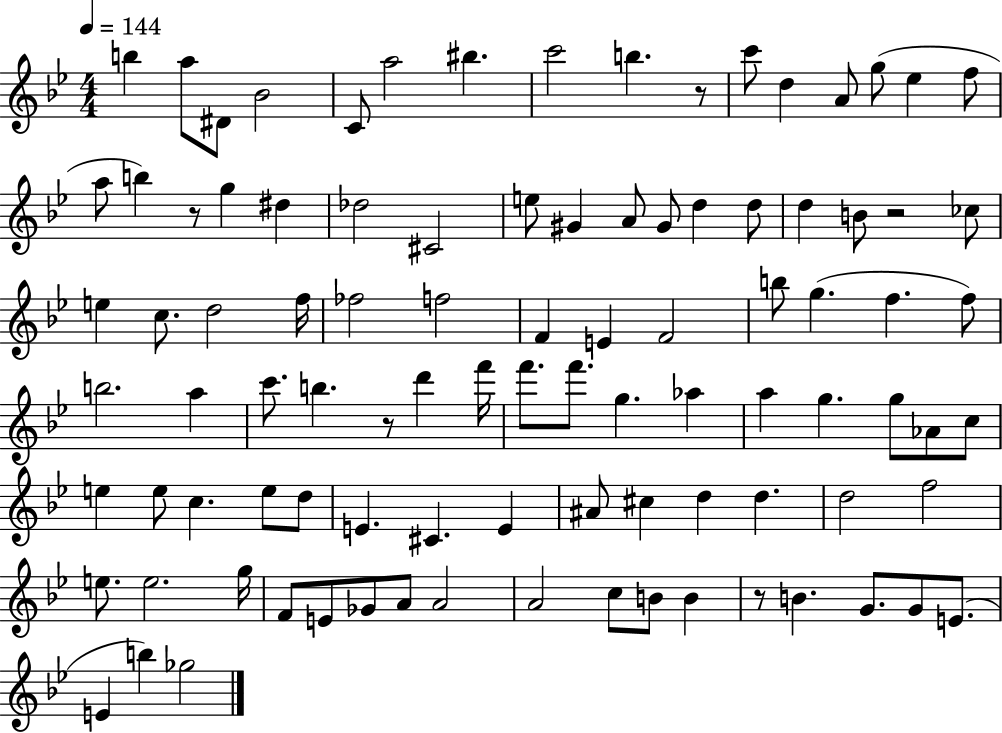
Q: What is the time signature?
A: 4/4